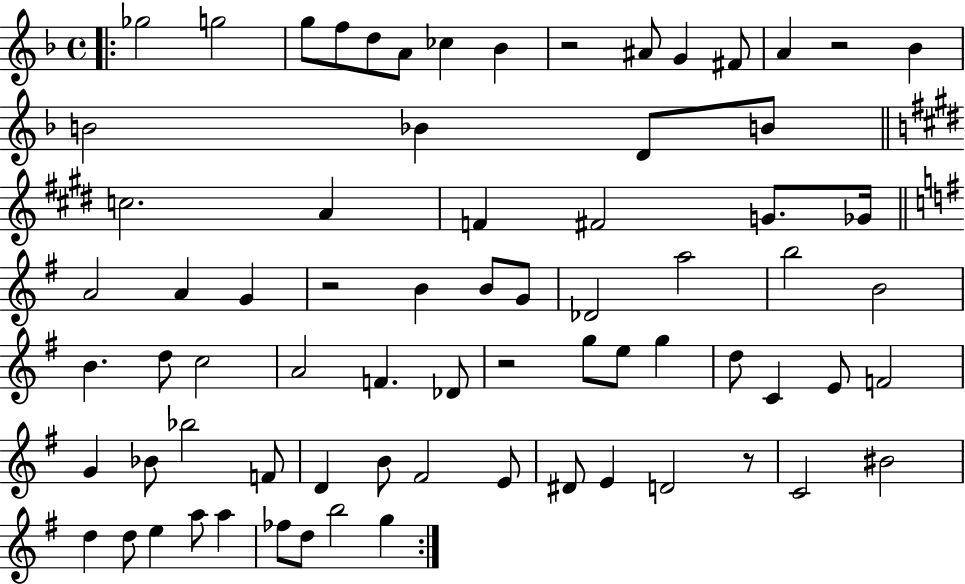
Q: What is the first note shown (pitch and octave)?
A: Gb5